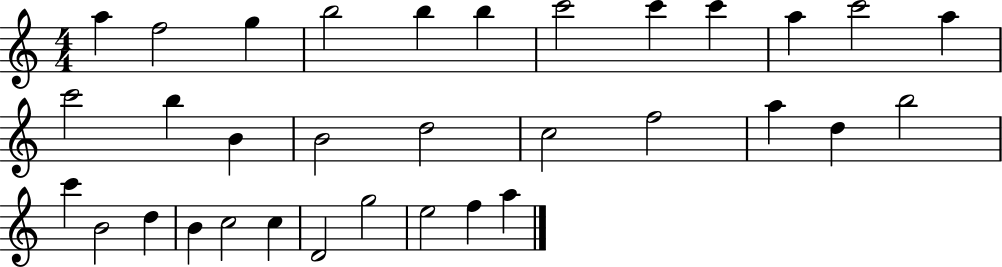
X:1
T:
M:4/4
L:1/8
K:C
a2 f4 g2 | b4 b2 b2 | c'4 c'2 c'2 | a2 c'4 a2 |
c'4 b2 B2 | B4 d4 | c4 f4 | a2 d2 b4 |
c'2 B4 d2 | B2 c4 c2 | D4 g4 | e4 f2 a2 |]